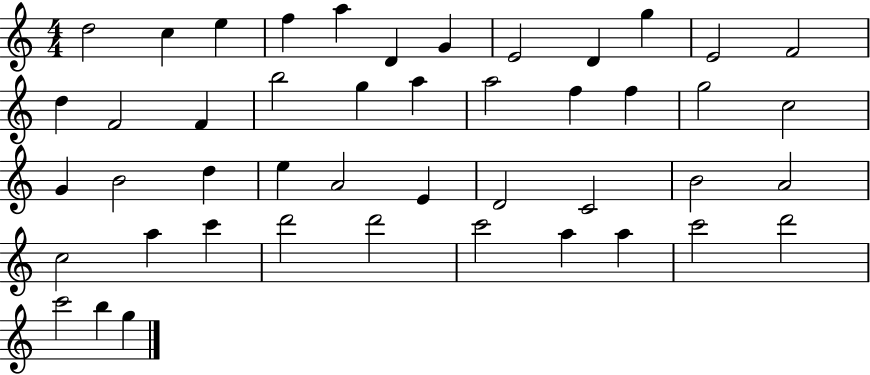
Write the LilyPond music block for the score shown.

{
  \clef treble
  \numericTimeSignature
  \time 4/4
  \key c \major
  d''2 c''4 e''4 | f''4 a''4 d'4 g'4 | e'2 d'4 g''4 | e'2 f'2 | \break d''4 f'2 f'4 | b''2 g''4 a''4 | a''2 f''4 f''4 | g''2 c''2 | \break g'4 b'2 d''4 | e''4 a'2 e'4 | d'2 c'2 | b'2 a'2 | \break c''2 a''4 c'''4 | d'''2 d'''2 | c'''2 a''4 a''4 | c'''2 d'''2 | \break c'''2 b''4 g''4 | \bar "|."
}